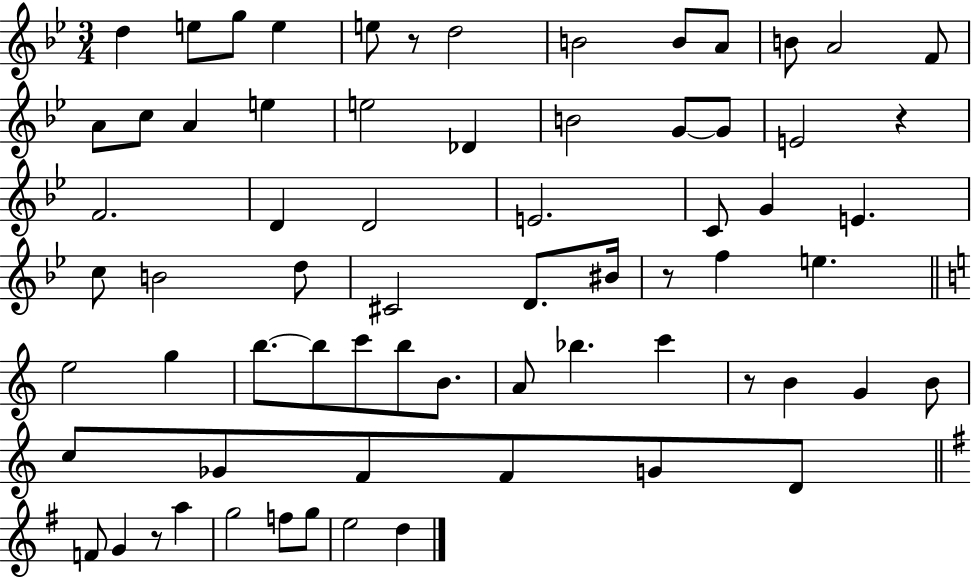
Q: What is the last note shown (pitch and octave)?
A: D5